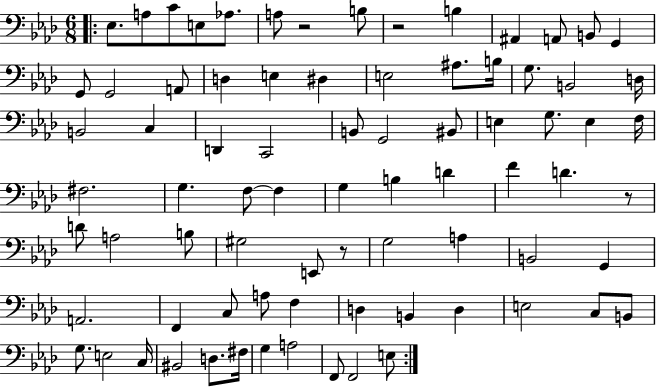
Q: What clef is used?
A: bass